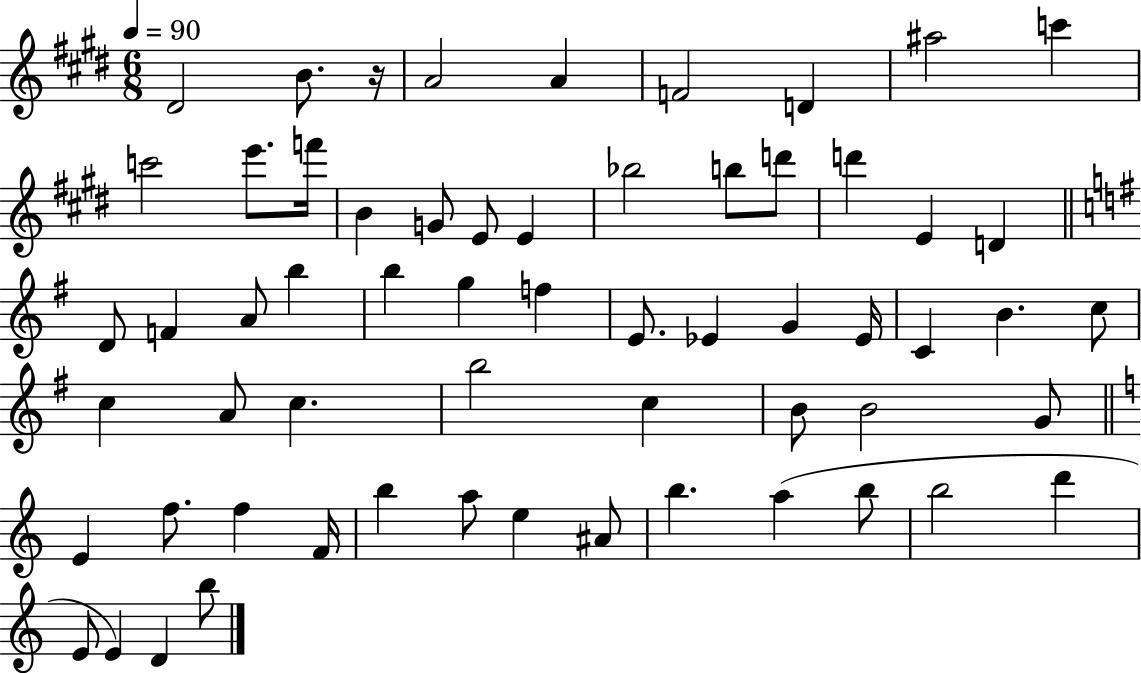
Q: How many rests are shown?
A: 1